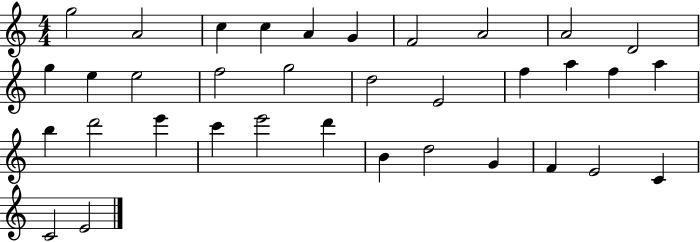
{
  \clef treble
  \numericTimeSignature
  \time 4/4
  \key c \major
  g''2 a'2 | c''4 c''4 a'4 g'4 | f'2 a'2 | a'2 d'2 | \break g''4 e''4 e''2 | f''2 g''2 | d''2 e'2 | f''4 a''4 f''4 a''4 | \break b''4 d'''2 e'''4 | c'''4 e'''2 d'''4 | b'4 d''2 g'4 | f'4 e'2 c'4 | \break c'2 e'2 | \bar "|."
}